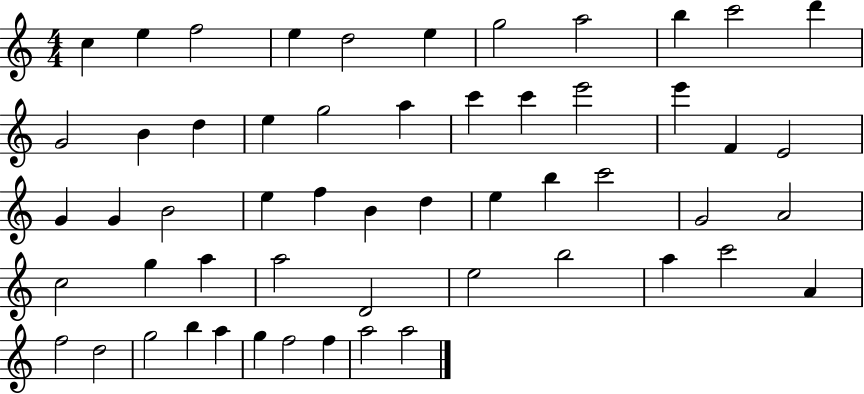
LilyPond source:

{
  \clef treble
  \numericTimeSignature
  \time 4/4
  \key c \major
  c''4 e''4 f''2 | e''4 d''2 e''4 | g''2 a''2 | b''4 c'''2 d'''4 | \break g'2 b'4 d''4 | e''4 g''2 a''4 | c'''4 c'''4 e'''2 | e'''4 f'4 e'2 | \break g'4 g'4 b'2 | e''4 f''4 b'4 d''4 | e''4 b''4 c'''2 | g'2 a'2 | \break c''2 g''4 a''4 | a''2 d'2 | e''2 b''2 | a''4 c'''2 a'4 | \break f''2 d''2 | g''2 b''4 a''4 | g''4 f''2 f''4 | a''2 a''2 | \break \bar "|."
}